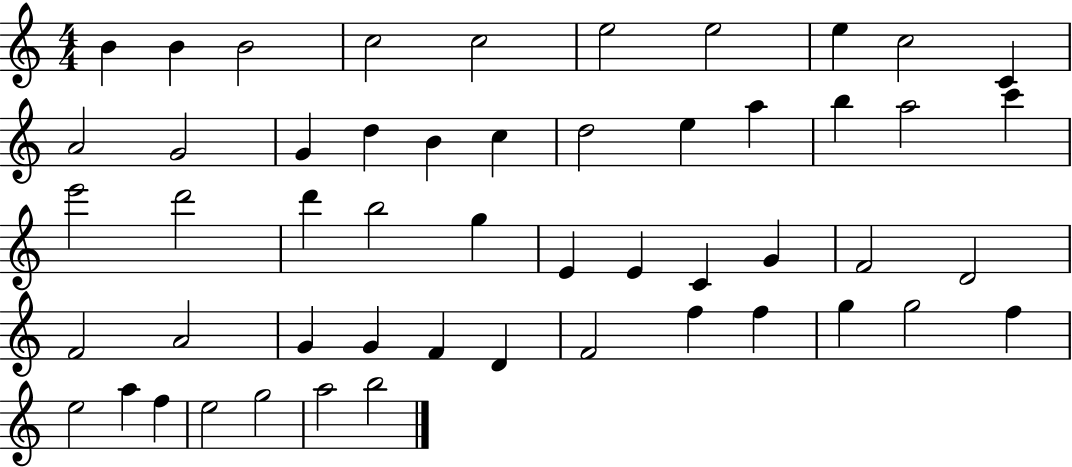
{
  \clef treble
  \numericTimeSignature
  \time 4/4
  \key c \major
  b'4 b'4 b'2 | c''2 c''2 | e''2 e''2 | e''4 c''2 c'4 | \break a'2 g'2 | g'4 d''4 b'4 c''4 | d''2 e''4 a''4 | b''4 a''2 c'''4 | \break e'''2 d'''2 | d'''4 b''2 g''4 | e'4 e'4 c'4 g'4 | f'2 d'2 | \break f'2 a'2 | g'4 g'4 f'4 d'4 | f'2 f''4 f''4 | g''4 g''2 f''4 | \break e''2 a''4 f''4 | e''2 g''2 | a''2 b''2 | \bar "|."
}